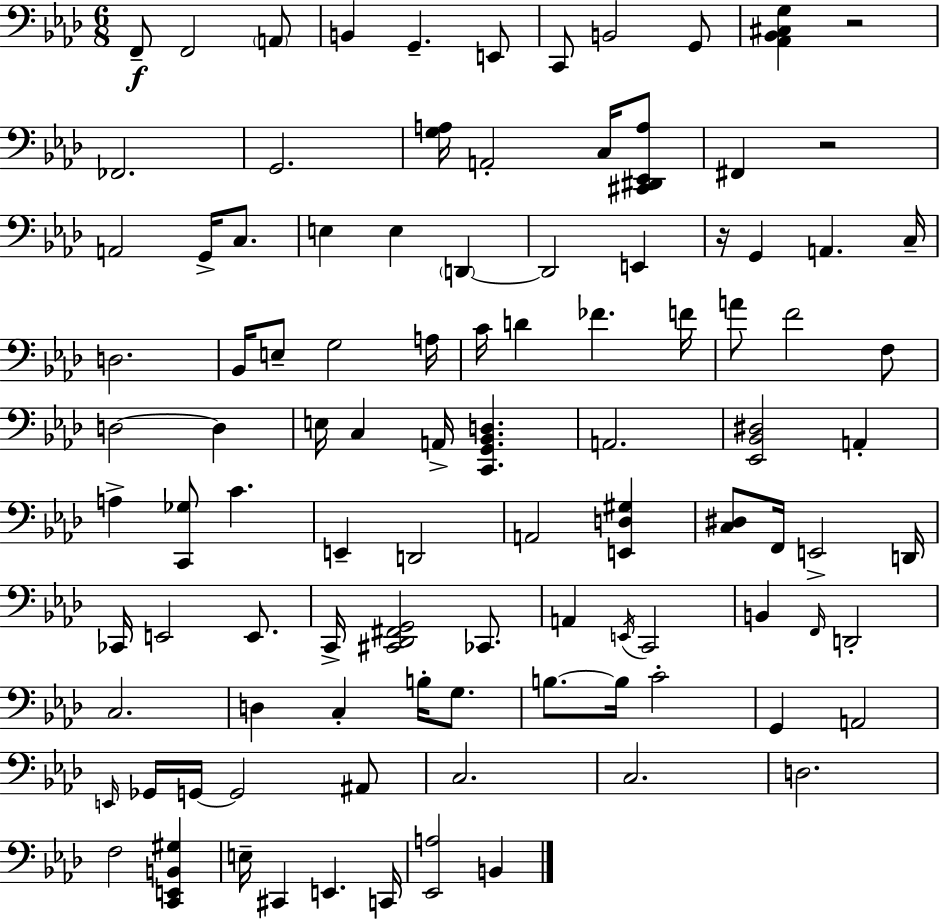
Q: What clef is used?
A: bass